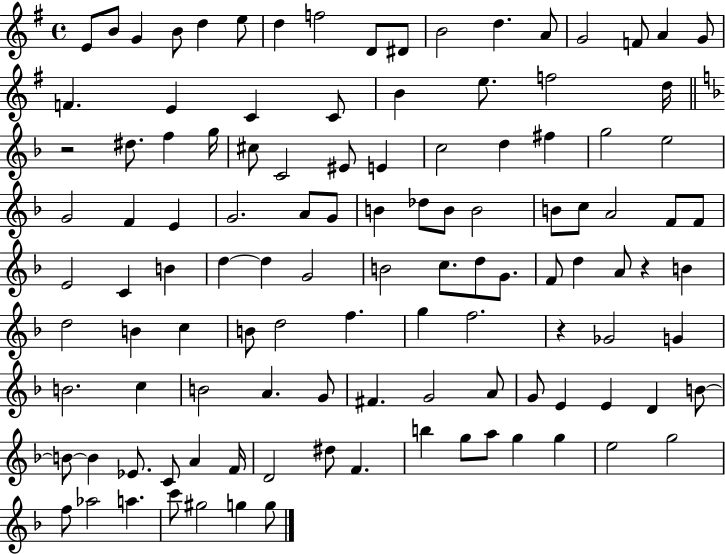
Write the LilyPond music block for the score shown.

{
  \clef treble
  \time 4/4
  \defaultTimeSignature
  \key g \major
  e'8 b'8 g'4 b'8 d''4 e''8 | d''4 f''2 d'8 dis'8 | b'2 d''4. a'8 | g'2 f'8 a'4 g'8 | \break f'4. e'4 c'4 c'8 | b'4 e''8. f''2 d''16 | \bar "||" \break \key f \major r2 dis''8. f''4 g''16 | cis''8 c'2 eis'8 e'4 | c''2 d''4 fis''4 | g''2 e''2 | \break g'2 f'4 e'4 | g'2. a'8 g'8 | b'4 des''8 b'8 b'2 | b'8 c''8 a'2 f'8 f'8 | \break e'2 c'4 b'4 | d''4~ d''4 g'2 | b'2 c''8. d''8 g'8. | f'8 d''4 a'8 r4 b'4 | \break d''2 b'4 c''4 | b'8 d''2 f''4. | g''4 f''2. | r4 ges'2 g'4 | \break b'2. c''4 | b'2 a'4. g'8 | fis'4. g'2 a'8 | g'8 e'4 e'4 d'4 b'8~ | \break b'8~ b'4 ees'8. c'8 a'4 f'16 | d'2 dis''8 f'4. | b''4 g''8 a''8 g''4 g''4 | e''2 g''2 | \break f''8 aes''2 a''4. | c'''8 gis''2 g''4 g''8 | \bar "|."
}